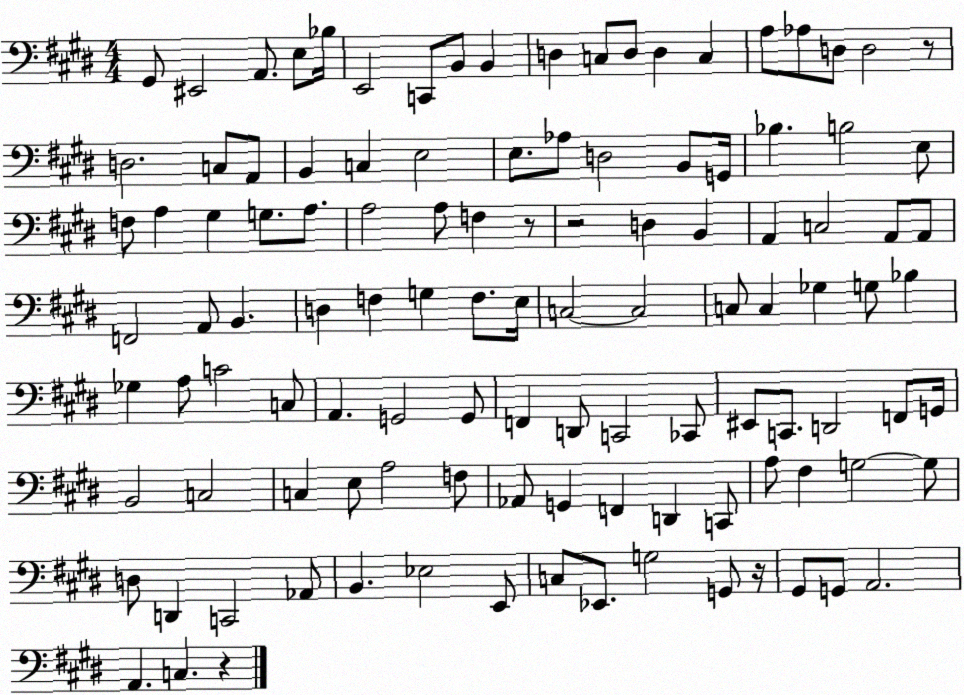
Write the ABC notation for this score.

X:1
T:
M:4/4
L:1/8
K:E clef=bass
G,, ^E,,4 A,,3/2 =E, _B,/2 | E,,4 =C,, B,, B,,2 | =D,2 =C, =D, =D,2 =C,2 | A, _A, =D, =D,4 z |
=D,6 =C, A,, | B,,2 =C,2 E,4 | E,3/2 _A, =D,4 B,, =G,,/2 | _B,3 =B,4 E, |
=F, A,2 G,2 =G,3/2 A,3/2 | A,4 A, =F,2 z | z4 =D,2 B,,2 | A,,2 =C,4 A,, A,, |
=F,,4 A,, B,,3 | =D,2 =F,2 =G,2 =F,3/2 E,/2 | =C,4- =C,4 | =C, =C,2 _G,2 =G, _B,2 |
_G,2 A, =C4 =C, | A,,3 =G,,4 =G,, | =F,,2 =D,, =C,,4 _C,, | ^E,, =C,,3/2 =D,,4 =F,, =G,,/2 |
B,,4 =C,4 | =C,2 E, A,4 =F, | _A,, =G,,2 =F,,2 =D,,2 =C,, | A, F,2 =G,4- =G, |
=D, =D,,2 =C,,4 _A,, | B,,3 _E,4 =E,, | =C, _E,,3/2 =G,4 =G,, z/2 | G,, =G,, A,,6 |
A,,3 =C,3 z2 |]